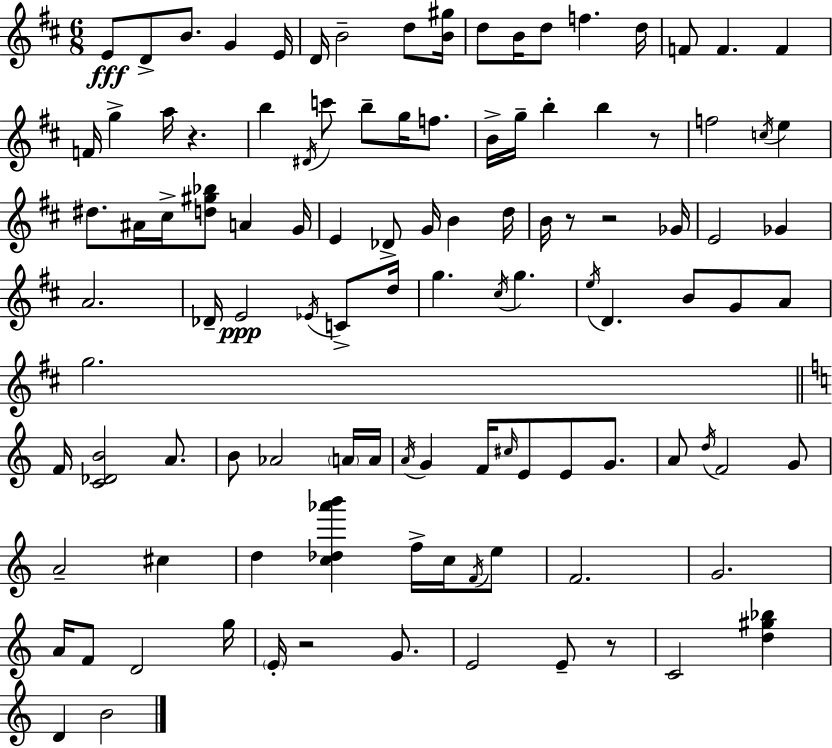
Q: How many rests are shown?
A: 6